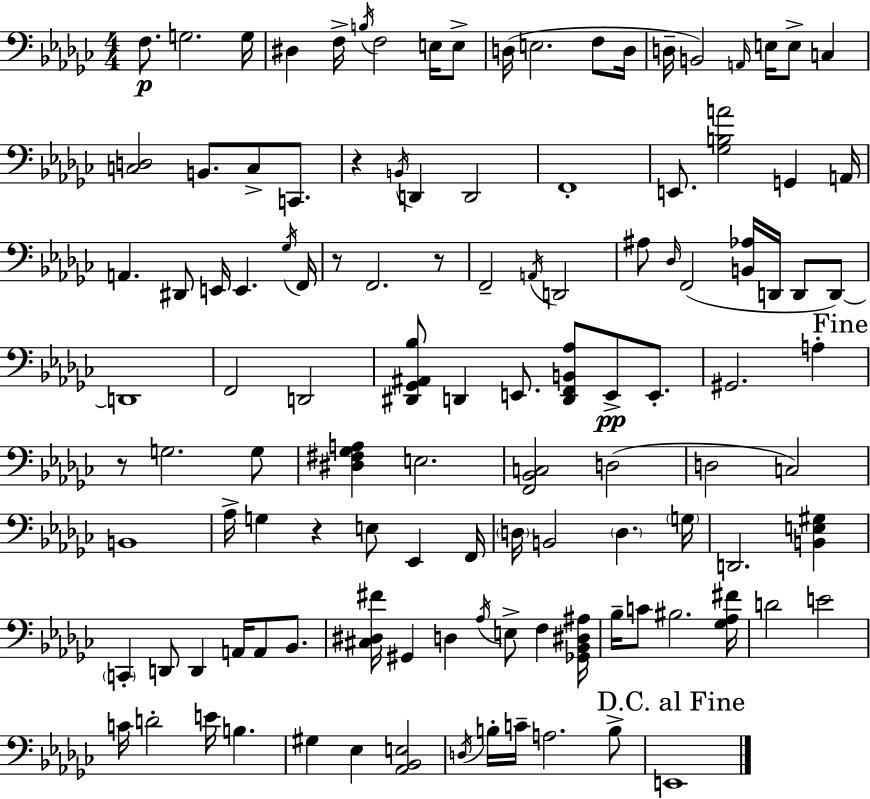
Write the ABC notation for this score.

X:1
T:
M:4/4
L:1/8
K:Ebm clef=bass
!p!F,3/2 =G,6 =G,/2 | ^D,2 !accent!F,/2 {/=B,/2} F,4 =E,/2 !accent!=E, | (=D,/2 =E,6 F, =D,/2 | !tenuto!=D,/2 =B,,4) {=A,,/2} =E,/2 !accent!=E, =C,2 |
[=C,=D,]4 =B,,3/2 !accent!=C, =C,,3/2 | z2 {/=B,,/2} =D,,2 =D,,4 | .F,,8 | =E,,3/2 [G,=B,=A]4 =G,,2 =A,,/2 |
=A,,3 ^D,, =E,,/2 =E,,3 {/G,/2} F,,/2 | z F,,6 z | !tenuto!F,,4 {/=A,,/2} =D,,4 | ^A, {D,/2} (F,,4 [=B,,_A,]/2 =D,,/2 =D,, =D,,-) |
=D,,8 | F,,4 =D,,4 | [^D,,G,,^A,,B,] =D,,2 =E,,3/2 [=D,,F,,=B,,_A,] !pp!!accent!=E,, .=E,,3/2 | ^G,,6 .=A,2 "^Fine"|
z =G,6 =G, | [^D,^F,G,=A,]2 =E,6 | [F,,B,,=C,]4 (=D,4 | =D,4 =C,4) |
=B,,8 | !accent!A,/2 =G,2 z2 =E, _E,,2 F,,/2 | =D,/2 =B,,4 =D,3 =G,/2 | =D,,6 [=B,,=E,^G,]2 |
.=C,,2 =D,, =D,,2 =A,,/2 =A,, B,,3/2 | [^C,^D,^F]/2 ^G,,2 =D,2 {/A,/2} !accent!=E, =F,2 [_G,,B,,^D,^A,]/2 | !tenuto!B,/2 =C ^B,6 [G,A,^F]/2 | =D4 =E4 |
=C/2 .=D4 =E/2 =B,3 | ^G,2 E,2 [A,,B,,=E,]4 | {/=D,/2} .=B,/2 !tenuto!=C/2 =A,6 !accent!=B, | =E,,8 "^D.C. al Fine"|]